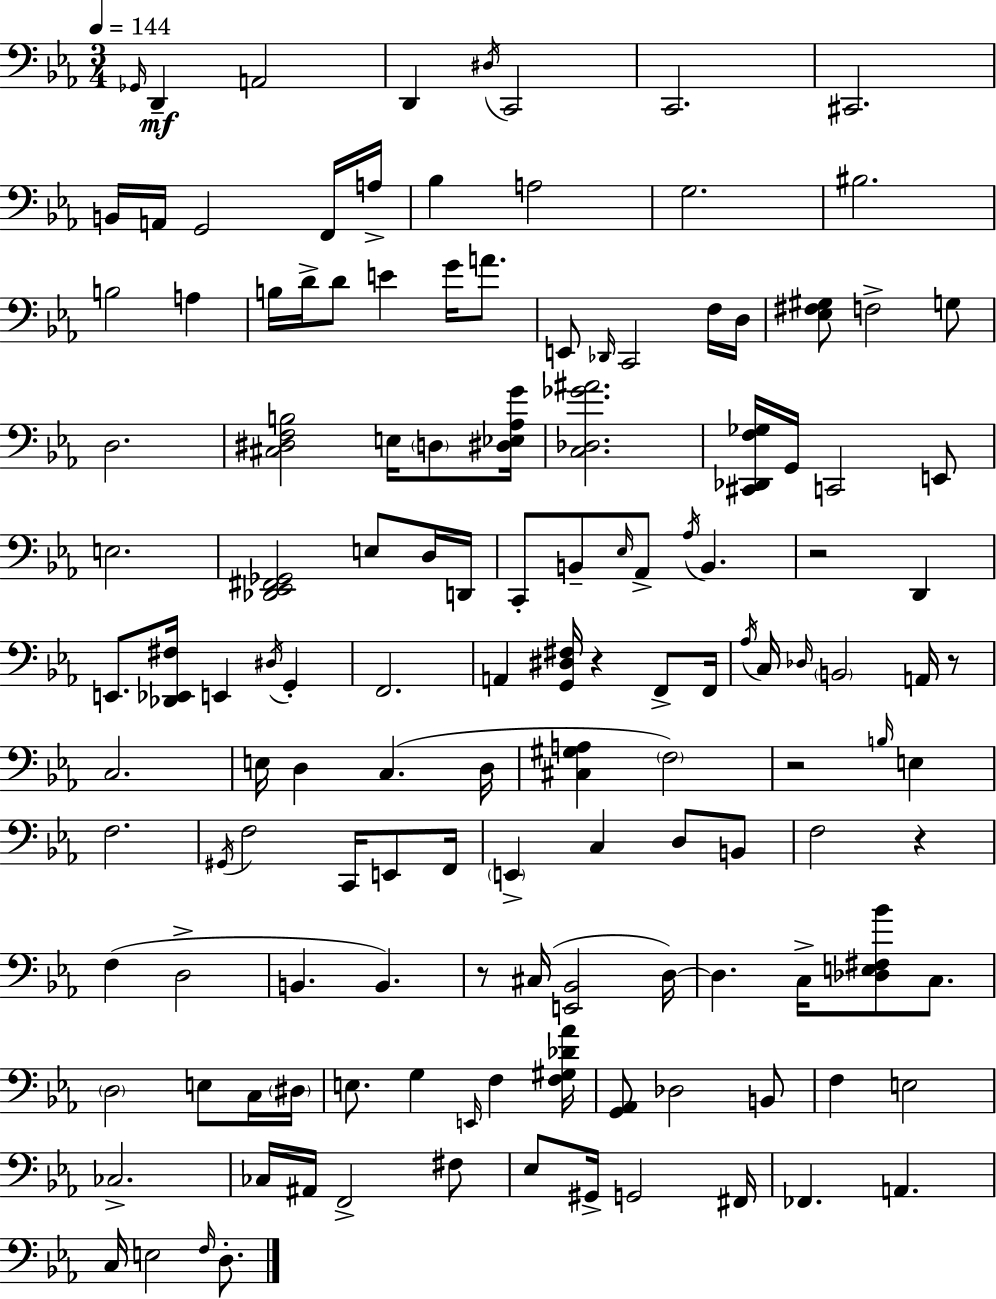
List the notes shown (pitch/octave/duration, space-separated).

{Gb2/s} D2/q A2/h D2/q {D#3/s} C2/h C2/h. C#2/h. B2/s A2/s G2/h F2/s A3/s Bb3/q A3/h G3/h. B#3/h. B3/h A3/q B3/s D4/s D4/e E4/q G4/s A4/e. E2/e {Db2/s} C2/h F3/s D3/s [Eb3,F#3,G#3]/e F3/h G3/e D3/h. [C#3,D#3,F3,B3]/h E3/s D3/e [D#3,Eb3,Ab3,G4]/s [C3,Db3,Gb4,A#4]/h. [C#2,Db2,F3,Gb3]/s G2/s C2/h E2/e E3/h. [Db2,Eb2,F#2,Gb2]/h E3/e D3/s D2/s C2/e B2/e {Eb3/s} Ab2/e {Ab3/s} B2/q. R/h D2/q E2/e. [Db2,Eb2,F#3]/s E2/q {D#3/s} G2/q F2/h. A2/q [G2,D#3,F#3]/s R/q F2/e F2/s {Ab3/s} C3/s {Db3/s} B2/h A2/s R/e C3/h. E3/s D3/q C3/q. D3/s [C#3,G#3,A3]/q F3/h R/h {B3/s} E3/q F3/h. {G#2/s} F3/h C2/s E2/e F2/s E2/q C3/q D3/e B2/e F3/h R/q F3/q D3/h B2/q. B2/q. R/e C#3/s [E2,Bb2]/h D3/s D3/q. C3/s [Db3,E3,F#3,Bb4]/e C3/e. D3/h E3/e C3/s D#3/s E3/e. G3/q {E2/s} F3/q [F3,G#3,Db4,Ab4]/s [G2,Ab2]/e Db3/h B2/e F3/q E3/h Cb3/h. Cb3/s A#2/s F2/h F#3/e Eb3/e G#2/s G2/h F#2/s Fb2/q. A2/q. C3/s E3/h {F3/s} D3/e.